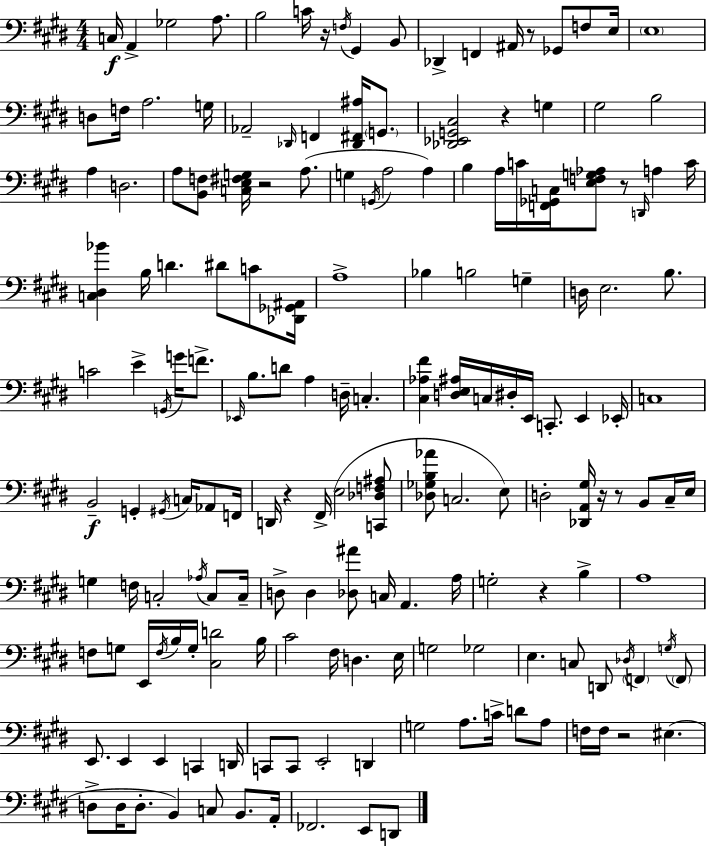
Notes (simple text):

C3/s A2/q Gb3/h A3/e. B3/h C4/s R/s {F3/s} G#2/q B2/e Db2/q F2/q A#2/s R/e Gb2/e F3/e E3/s E3/w D3/e F3/s A3/h. G3/s Ab2/h {Db2/s} F2/q [Db2,F#2,A#3]/s G2/e. [Db2,Eb2,G2,C#3]/h R/q G3/q G#3/h B3/h A3/q D3/h. A3/e [B2,F3]/e [C3,E3,F#3,G3]/s R/h A3/e. G3/q {G2/s} A3/h A3/q B3/q A3/s C4/s [F2,Gb2,C3]/s [E3,F3,G3,Ab3]/e R/e {D2/s} A3/q C4/s [C3,D#3,Bb4]/q B3/s D4/q. D#4/e C4/e [Db2,Gb2,A#2]/s A3/w Bb3/q B3/h G3/q D3/s E3/h. B3/e. C4/h E4/q {G2/s} G4/s F4/e. {Eb2/s} B3/e. D4/e A3/q D3/s C3/q. [C#3,Ab3,F#4]/q [D3,E3,A#3]/s C3/s D#3/s E2/s C2/e. E2/q Eb2/s C3/w B2/h G2/q {G#2/s} C3/s Ab2/e F2/s D2/s R/q F#2/s E3/h [C2,Db3,F3,A#3]/e [Db3,Gb3,B3,Ab4]/e C3/h. E3/e D3/h [Db2,A2,G#3]/s R/s R/e B2/e C#3/s E3/s G3/q F3/s C3/h {Ab3/s} C3/e C3/s D3/e D3/q [Db3,A#4]/e C3/s A2/q. A3/s G3/h R/q B3/q A3/w F3/e G3/e E2/s {F3/s} B3/s G3/s [C#3,D4]/h B3/s C#4/h F#3/s D3/q. E3/s G3/h Gb3/h E3/q. C3/e D2/e {Db3/s} F2/q {G3/s} F2/e E2/e. E2/q E2/q C2/q D2/s C2/e C2/e E2/h D2/q G3/h A3/e. C4/s D4/e A3/e F3/s F3/s R/h E#3/q. D3/e D3/s D3/e. B2/q C3/e B2/e. A2/s Fb2/h. E2/e D2/e